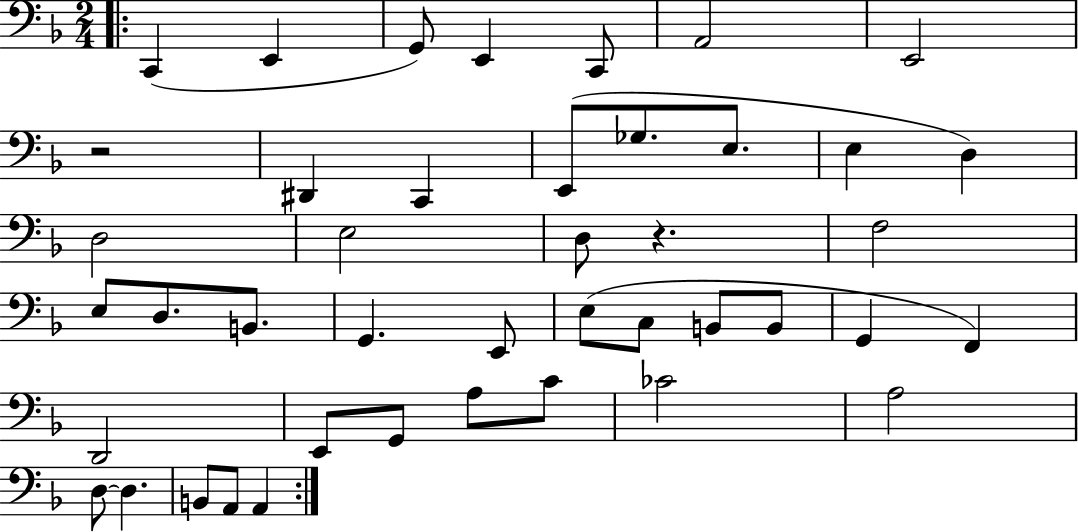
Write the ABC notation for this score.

X:1
T:
M:2/4
L:1/8
K:F clef=bass
|: (C,,2 E,,2 | G,,) E,,2 C,, | A,,4 | E,,4 |
z4 | ^D,,2 C,,2 | (E,, _G,3/2 E,3/2 | E,2 D,2) |
D,4 | E,4 | D, z3 | F,4 |
E, D,3/2 =B,,3/2 | G,,3 E,, | (E, C, =B,, =B,, | G,,2 F,,2) |
D,,4 | E,, G,, A, C | _C4 | A,4 |
D,- D,3 | =B,, A,, A,,2 :|